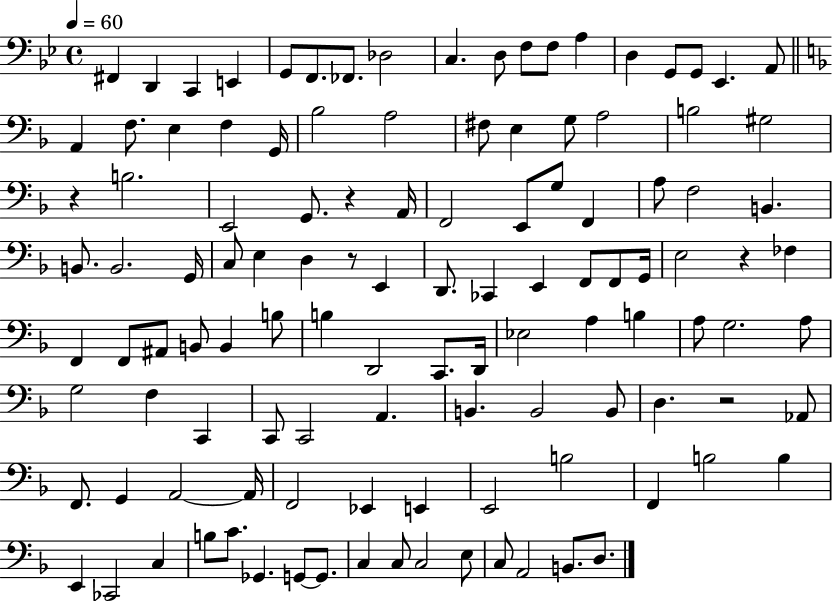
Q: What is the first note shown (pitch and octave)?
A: F#2